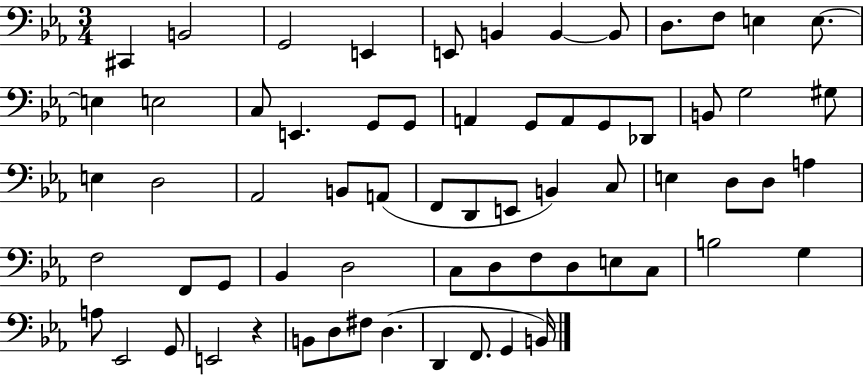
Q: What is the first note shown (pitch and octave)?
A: C#2